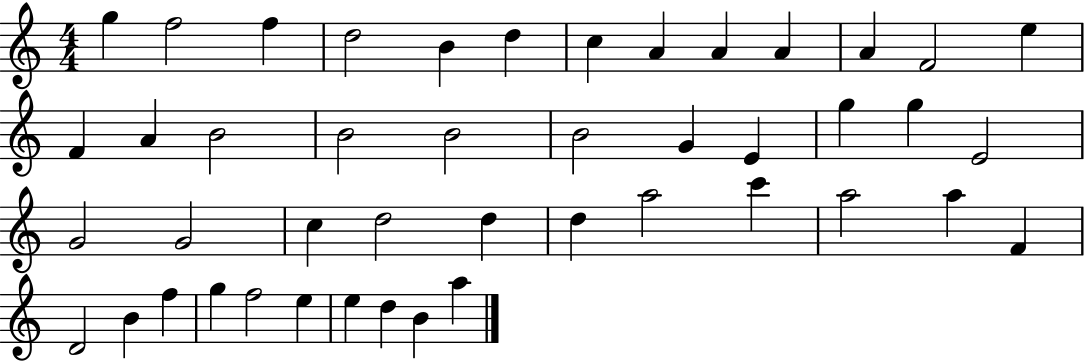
G5/q F5/h F5/q D5/h B4/q D5/q C5/q A4/q A4/q A4/q A4/q F4/h E5/q F4/q A4/q B4/h B4/h B4/h B4/h G4/q E4/q G5/q G5/q E4/h G4/h G4/h C5/q D5/h D5/q D5/q A5/h C6/q A5/h A5/q F4/q D4/h B4/q F5/q G5/q F5/h E5/q E5/q D5/q B4/q A5/q